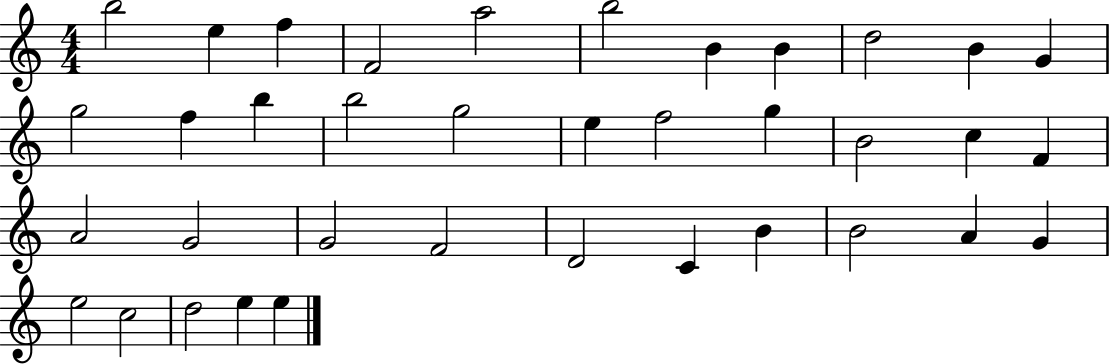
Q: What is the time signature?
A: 4/4